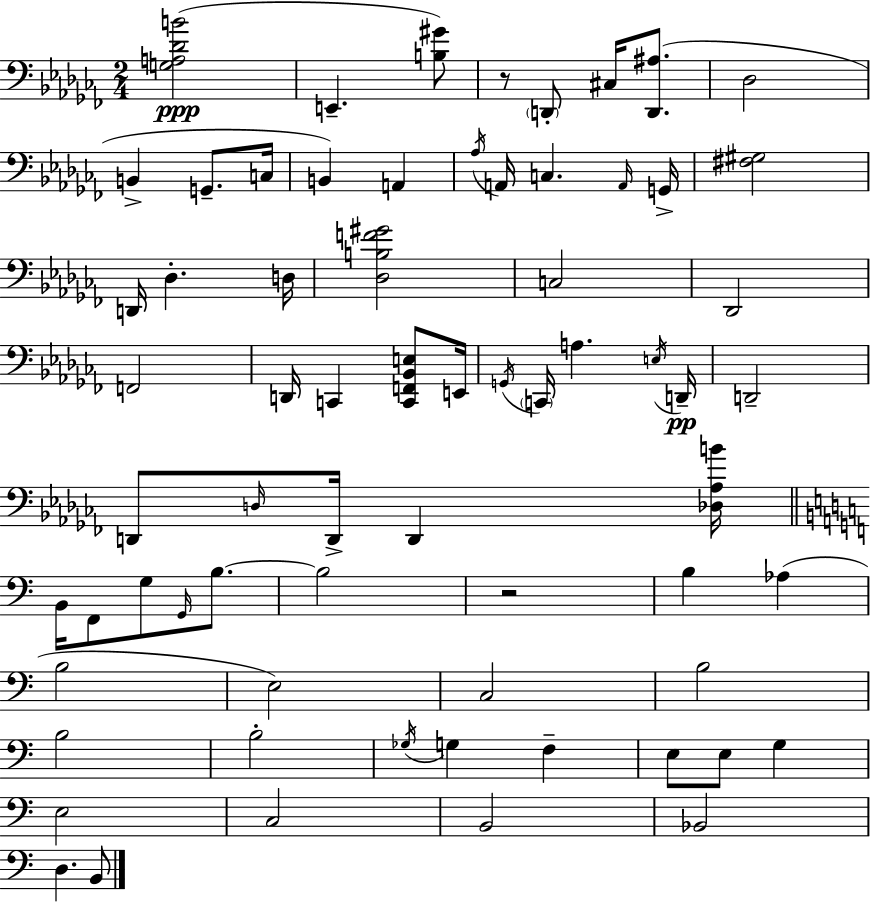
X:1
T:
M:2/4
L:1/8
K:Abm clef=bass
(!ppp![=G,=A,D=B]4 | !tenuto!=E,,3 [=B,^G]) | z .=D,, ^C,/2 ([=D,,^A,]3/2 | D,4 |
!accent!=B,,2 !tenuto!=G,,3/2 =C,/2 | =B,,2) =A,,2 | {/A,/2} =A,,/2 =C,3 {=A,,/2} !accent!=G,,/2 | [^F,^G,]4 |
=D,,/2 ._D,3 =D,/2 | [D,=B,=F^G]4 | =C,4 | D,,4 |
=F,,4 | =D,,/2 =C,,2 [=C,,=F,,B,,=E,] =E,,/2 | {/=G,,/2} =C,,/2 =A,3 {/=E,/2} !pp!!tenuto!=D,,/2 | !tenuto!=D,,4 |
=D,, {=D,/2} !accent!=D,,/2 =D,,2 [_D,A,=B]/2 ||
K:Am clef=bass
B,,/2 F,, G, {G,,/2} B,3/2- | B,4 | z4 | B,2 (_A,2 |
B,4 | E,4) | C,4 | B,4 |
B,4 | .B,4 | {/_G,/2} =G,2 !tenuto!F,2 | E, E, G,2 |
E,4 | C,4 | B,,4 | _B,,4 |
D,3 B,, |]